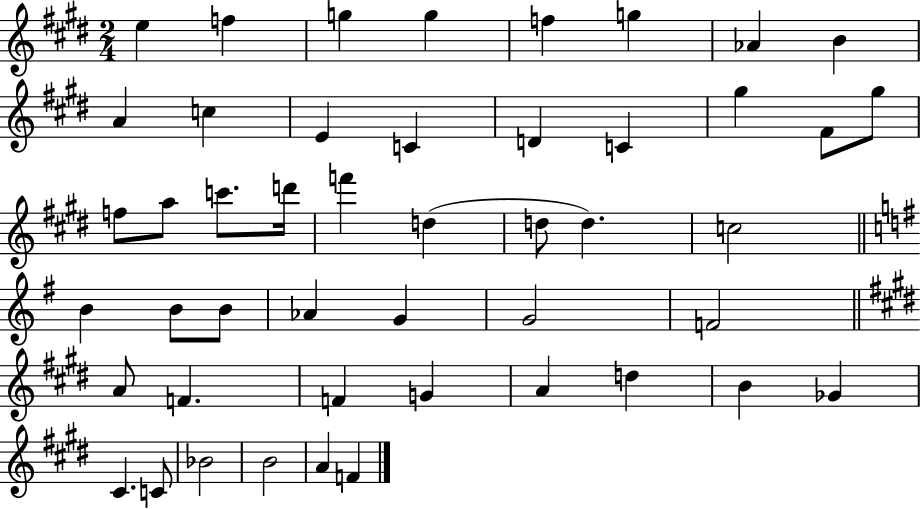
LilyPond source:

{
  \clef treble
  \numericTimeSignature
  \time 2/4
  \key e \major
  e''4 f''4 | g''4 g''4 | f''4 g''4 | aes'4 b'4 | \break a'4 c''4 | e'4 c'4 | d'4 c'4 | gis''4 fis'8 gis''8 | \break f''8 a''8 c'''8. d'''16 | f'''4 d''4( | d''8 d''4.) | c''2 | \break \bar "||" \break \key e \minor b'4 b'8 b'8 | aes'4 g'4 | g'2 | f'2 | \break \bar "||" \break \key e \major a'8 f'4. | f'4 g'4 | a'4 d''4 | b'4 ges'4 | \break cis'4. c'8 | bes'2 | b'2 | a'4 f'4 | \break \bar "|."
}